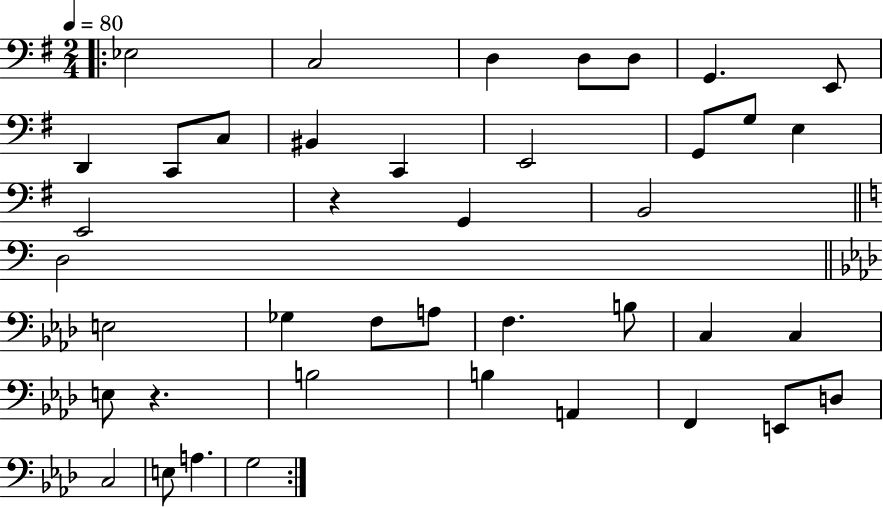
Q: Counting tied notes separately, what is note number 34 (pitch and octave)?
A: E2